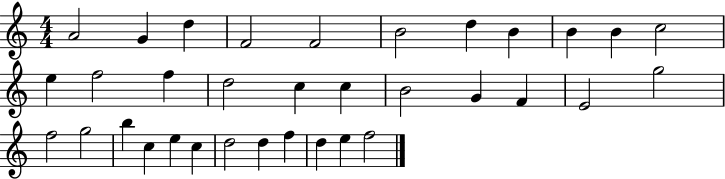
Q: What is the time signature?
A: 4/4